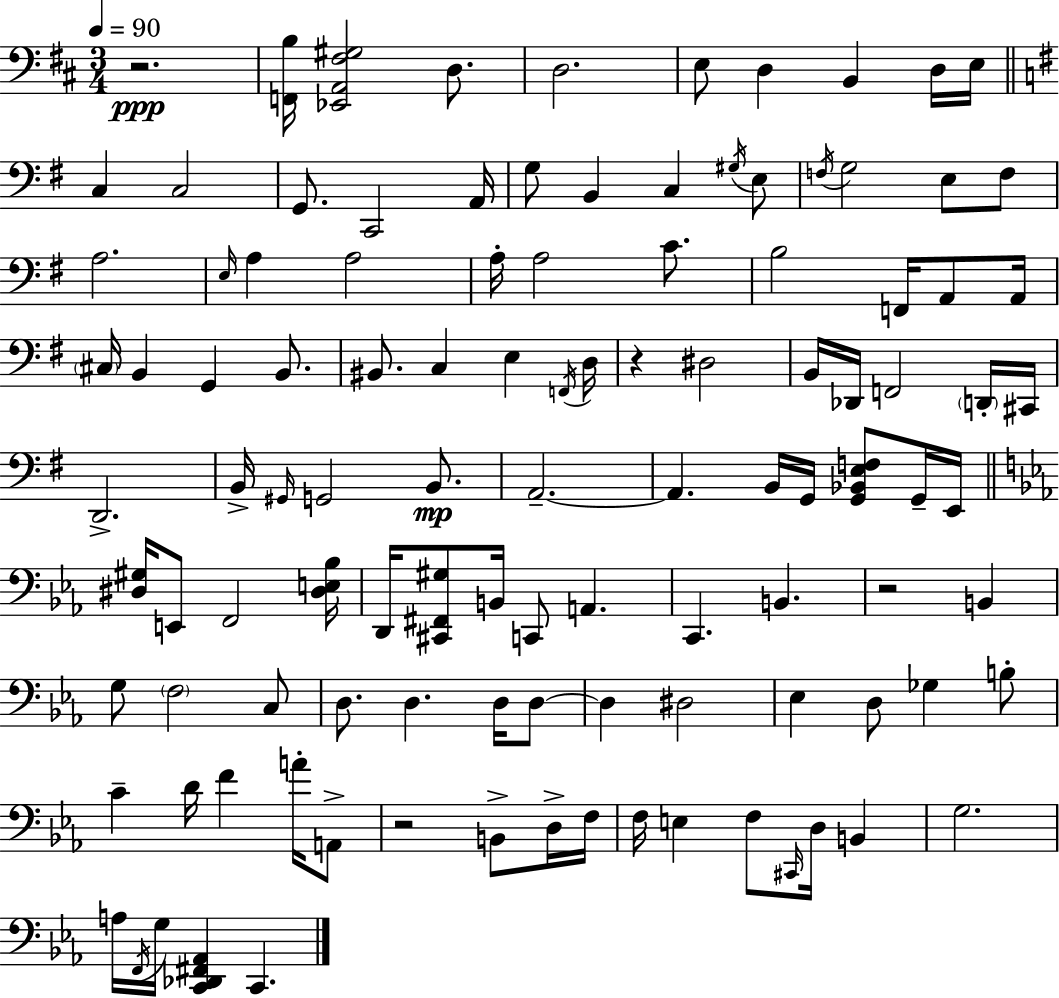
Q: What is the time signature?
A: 3/4